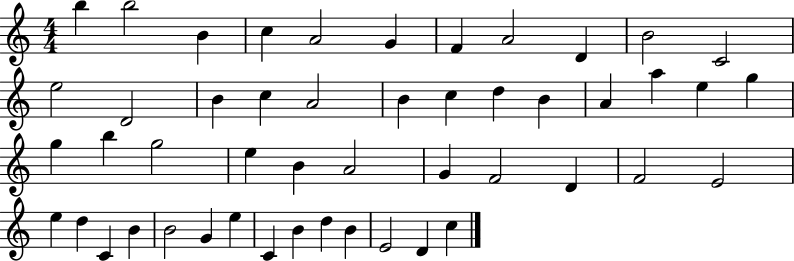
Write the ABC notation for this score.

X:1
T:
M:4/4
L:1/8
K:C
b2 b4 B2 | c2 A4 G2 | F2 A4 D2 | B4 C4 |
e4 D4 | B2 c2 A4 | B2 c2 d2 B2 | A2 a2 e2 g2 |
g2 b2 g4 | e2 B2 A4 | G2 F4 D2 | F4 E4 |
e2 d2 C2 B2 | B4 G2 e2 | C2 B2 d2 B2 | E4 D2 c2 |]